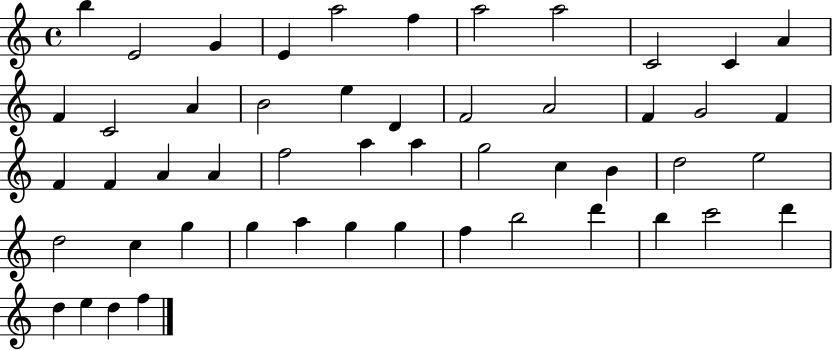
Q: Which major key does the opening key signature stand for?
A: C major